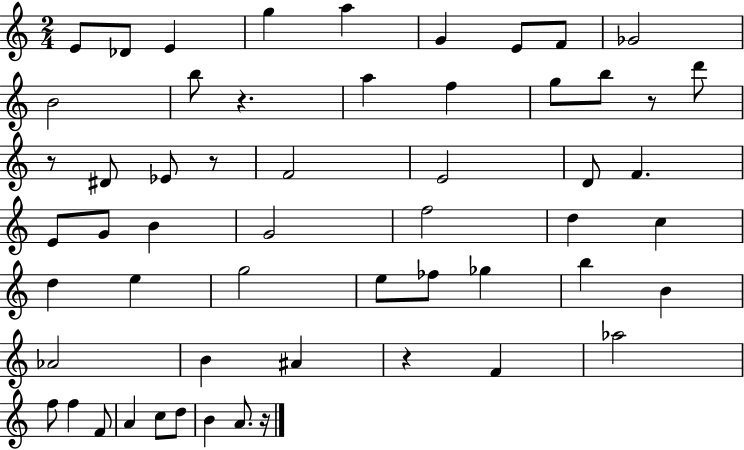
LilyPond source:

{
  \clef treble
  \numericTimeSignature
  \time 2/4
  \key c \major
  e'8 des'8 e'4 | g''4 a''4 | g'4 e'8 f'8 | ges'2 | \break b'2 | b''8 r4. | a''4 f''4 | g''8 b''8 r8 d'''8 | \break r8 dis'8 ees'8 r8 | f'2 | e'2 | d'8 f'4. | \break e'8 g'8 b'4 | g'2 | f''2 | d''4 c''4 | \break d''4 e''4 | g''2 | e''8 fes''8 ges''4 | b''4 b'4 | \break aes'2 | b'4 ais'4 | r4 f'4 | aes''2 | \break f''8 f''4 f'8 | a'4 c''8 d''8 | b'4 a'8. r16 | \bar "|."
}